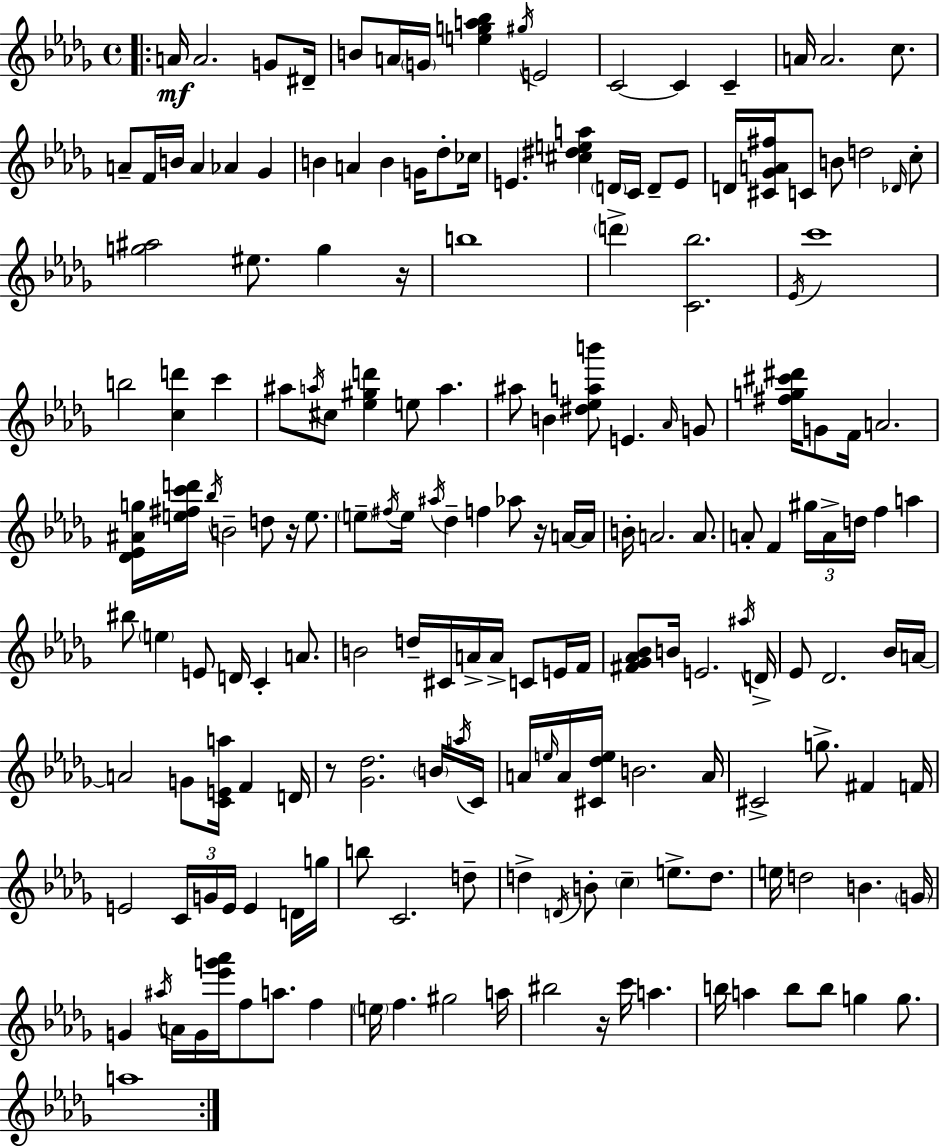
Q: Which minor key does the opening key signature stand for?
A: Bb minor